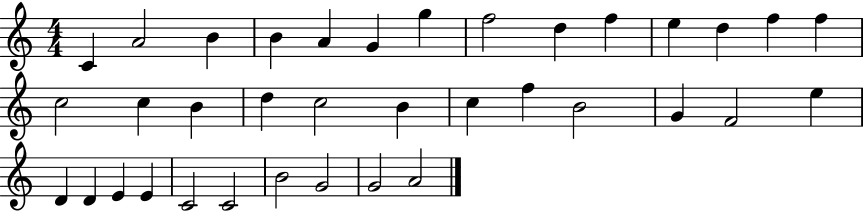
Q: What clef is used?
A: treble